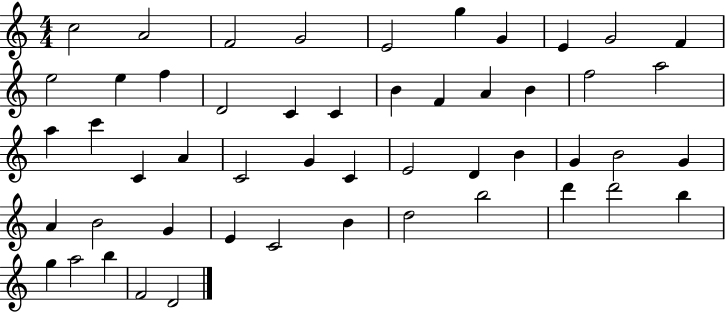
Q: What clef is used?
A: treble